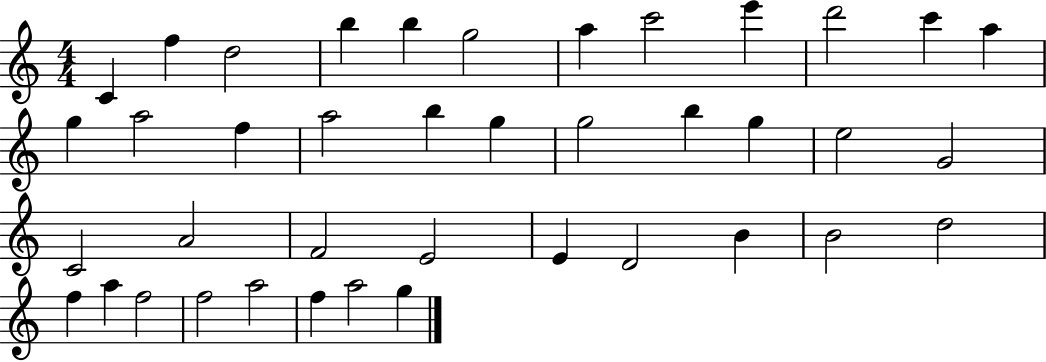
C4/q F5/q D5/h B5/q B5/q G5/h A5/q C6/h E6/q D6/h C6/q A5/q G5/q A5/h F5/q A5/h B5/q G5/q G5/h B5/q G5/q E5/h G4/h C4/h A4/h F4/h E4/h E4/q D4/h B4/q B4/h D5/h F5/q A5/q F5/h F5/h A5/h F5/q A5/h G5/q